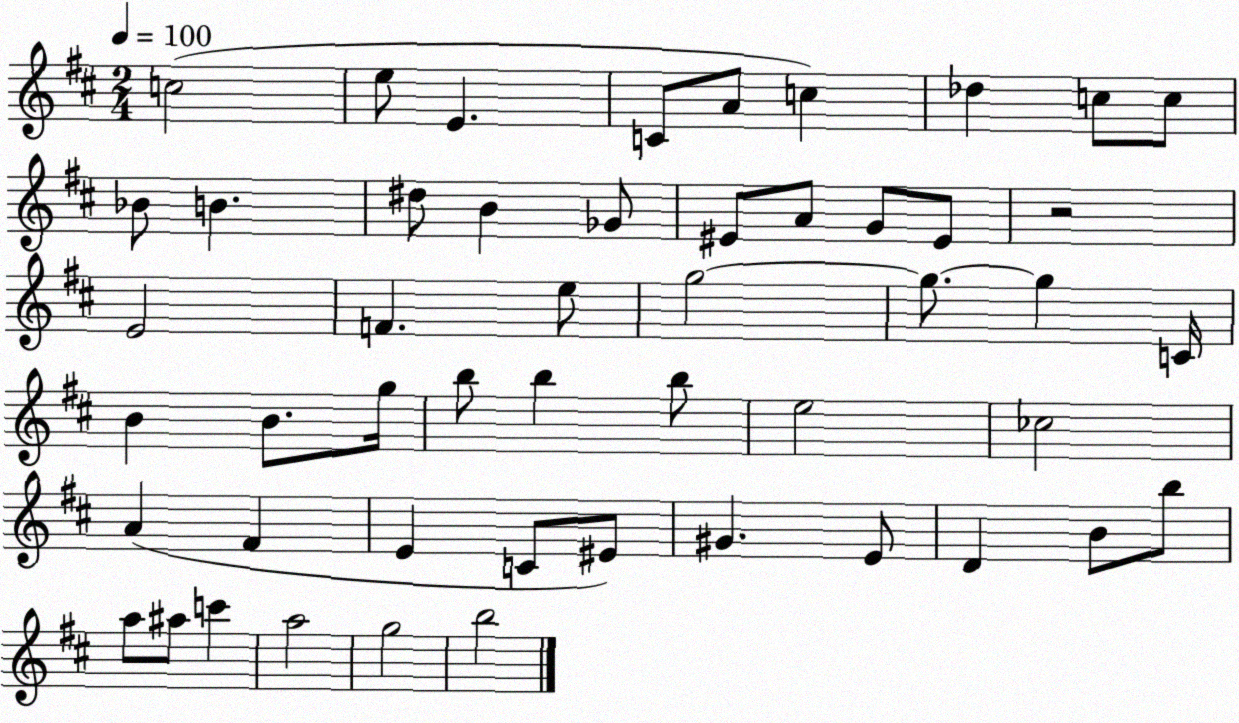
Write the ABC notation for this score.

X:1
T:
M:2/4
L:1/8
Q:1/4=100
K:D
(=c4 | e E3 | =C A =c2) | _d2 =c =c |
_B =B3 | ^d B2 _G | ^E A G ^E | z4 |
E4 | =F3 e | g4- | g3/2- g2 =C/2 |
B2 B3/2 g/2 | b b2 b | e4 | _c4 |
(A2 F2 | E2 =C ^E) | ^G3 E | D2 B b |
a ^a =c'2 | a4 | g4 | b4 |]